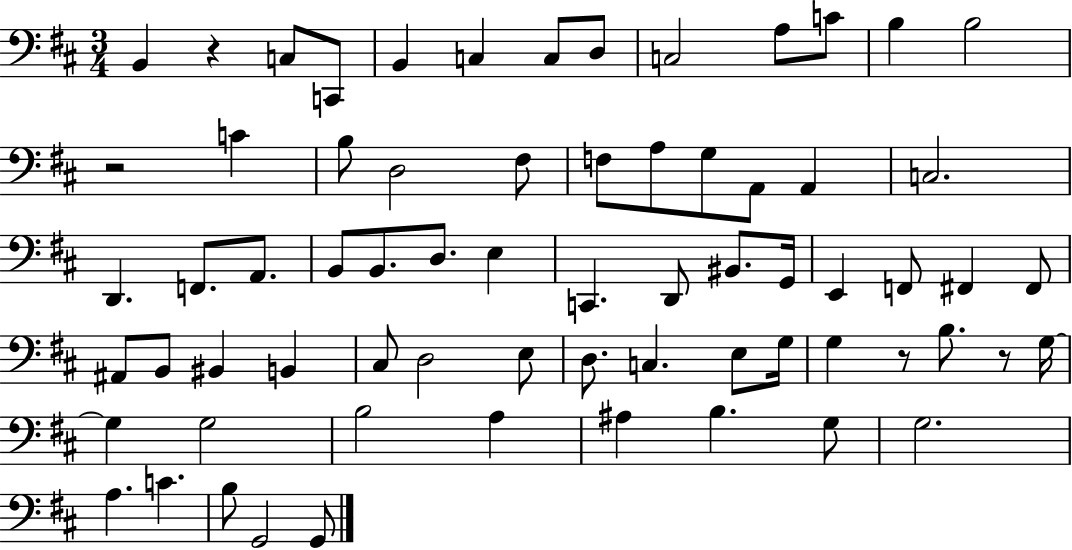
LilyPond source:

{
  \clef bass
  \numericTimeSignature
  \time 3/4
  \key d \major
  b,4 r4 c8 c,8 | b,4 c4 c8 d8 | c2 a8 c'8 | b4 b2 | \break r2 c'4 | b8 d2 fis8 | f8 a8 g8 a,8 a,4 | c2. | \break d,4. f,8. a,8. | b,8 b,8. d8. e4 | c,4. d,8 bis,8. g,16 | e,4 f,8 fis,4 fis,8 | \break ais,8 b,8 bis,4 b,4 | cis8 d2 e8 | d8. c4. e8 g16 | g4 r8 b8. r8 g16~ | \break g4 g2 | b2 a4 | ais4 b4. g8 | g2. | \break a4. c'4. | b8 g,2 g,8 | \bar "|."
}